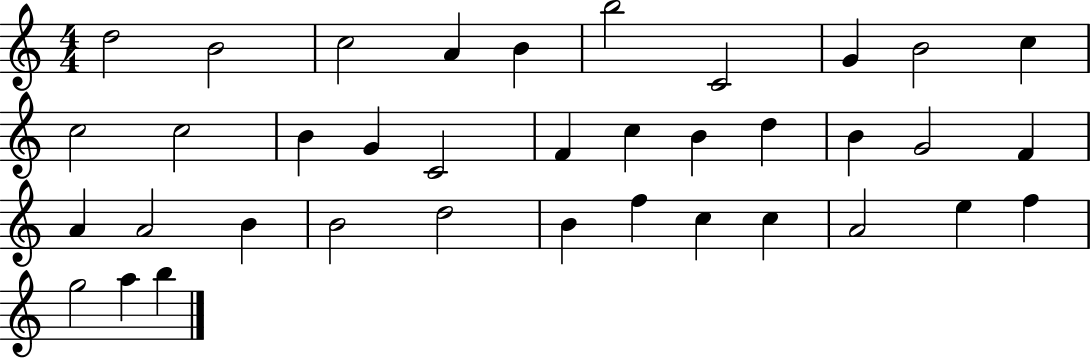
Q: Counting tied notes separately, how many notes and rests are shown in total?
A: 37